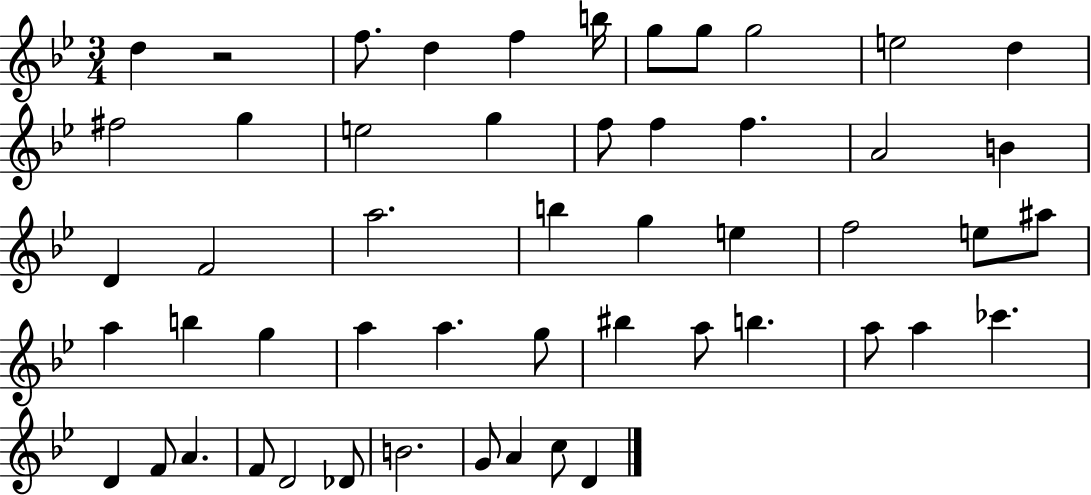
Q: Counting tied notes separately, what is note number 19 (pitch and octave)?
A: B4